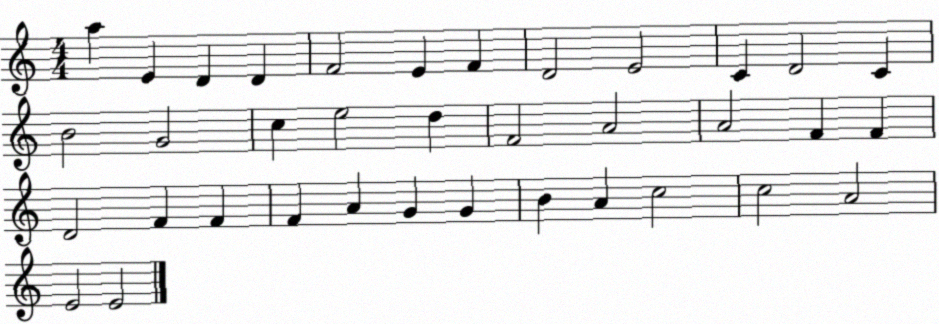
X:1
T:
M:4/4
L:1/8
K:C
a2 E2 D2 D2 | F4 E2 F2 | D4 E4 | C2 D4 C2 |
B4 G4 | c2 e4 d2 | F4 A4 | A4 F2 F2 |
D4 F2 F2 | F2 A2 G2 G2 | B2 A2 c4 | c4 A4 |
E4 E4 |]